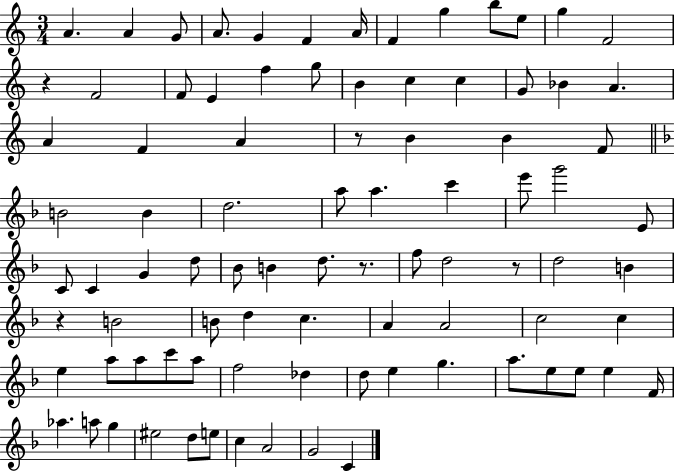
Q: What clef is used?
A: treble